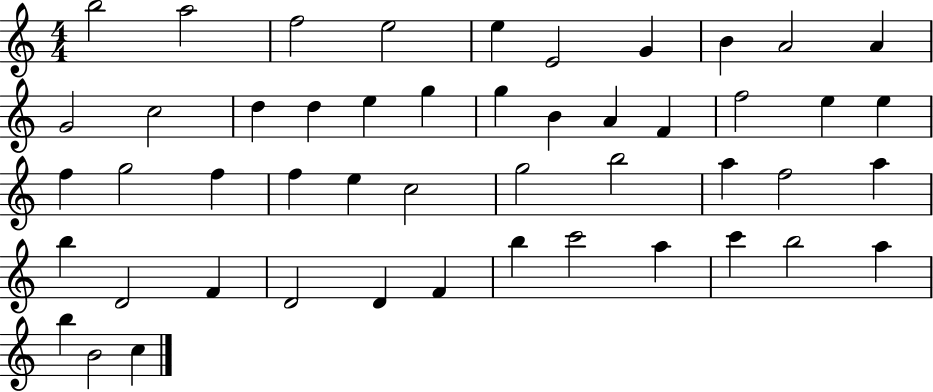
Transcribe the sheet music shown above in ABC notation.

X:1
T:
M:4/4
L:1/8
K:C
b4 a4 | f4 e4 | e2 E4 G2 | B2 A4 A2 |
G4 c4 | d2 d2 e2 g2 | g2 B2 A2 F2 | f4 e2 e2 |
f2 g4 f2 | f2 e2 c4 | g4 b4 | a2 f4 a2 |
b2 D4 F2 | D4 D2 F2 | b2 c'4 a2 | c'2 b4 a2 |
b2 B4 c2 |]